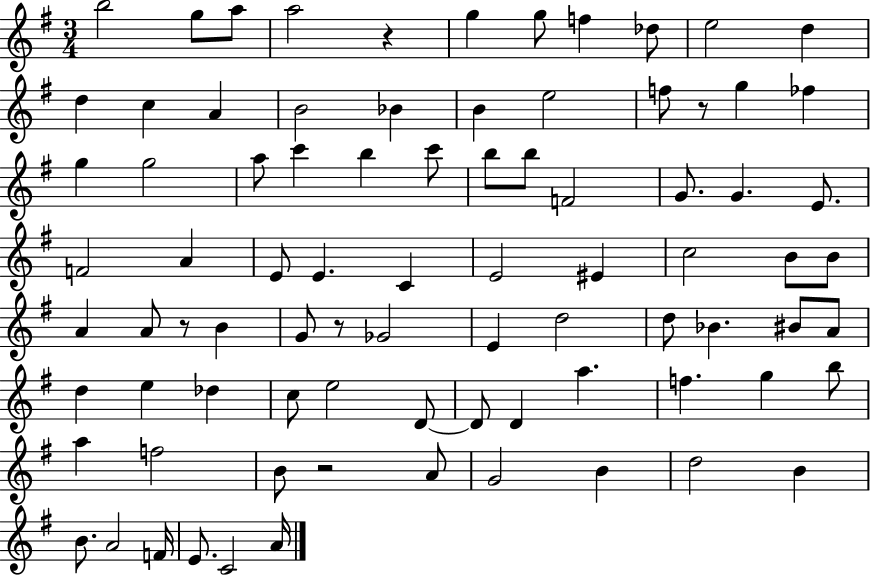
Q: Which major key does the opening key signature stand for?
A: G major